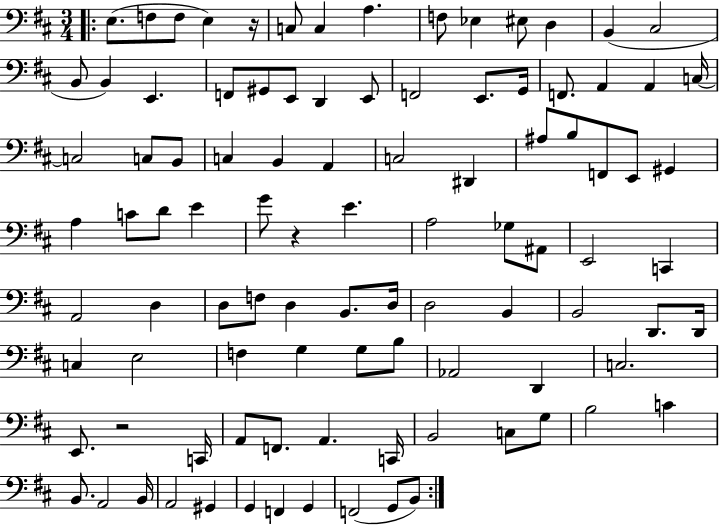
{
  \clef bass
  \numericTimeSignature
  \time 3/4
  \key d \major
  \repeat volta 2 { \bar ".|:" e8.( f8 f8 e4) r16 | c8 c4 a4. | f8 ees4 eis8 d4 | b,4( cis2 | \break b,8 b,4) e,4. | f,8 gis,8 e,8 d,4 e,8 | f,2 e,8. g,16 | f,8. a,4 a,4 c16~ | \break c2 c8 b,8 | c4 b,4 a,4 | c2 dis,4 | ais8 b8 f,8 e,8 gis,4 | \break a4 c'8 d'8 e'4 | g'8 r4 e'4. | a2 ges8 ais,8 | e,2 c,4 | \break a,2 d4 | d8 f8 d4 b,8. d16 | d2 b,4 | b,2 d,8. d,16 | \break c4 e2 | f4 g4 g8 b8 | aes,2 d,4 | c2. | \break e,8. r2 c,16 | a,8 f,8. a,4. c,16 | b,2 c8 g8 | b2 c'4 | \break b,8. a,2 b,16 | a,2 gis,4 | g,4 f,4 g,4 | f,2( g,8 b,8) | \break }
}